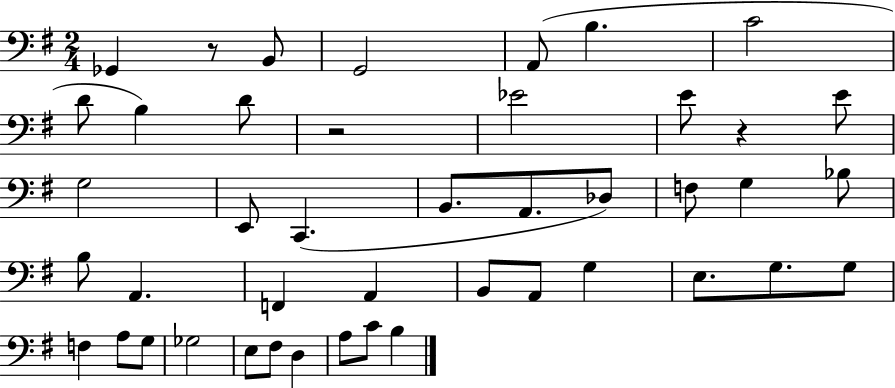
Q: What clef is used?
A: bass